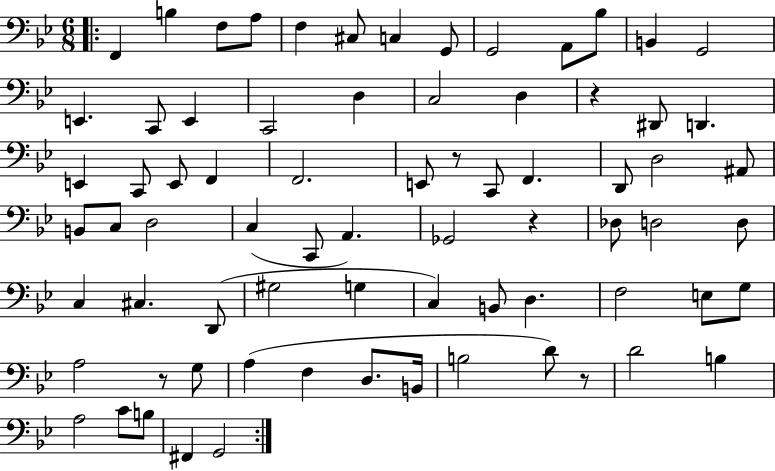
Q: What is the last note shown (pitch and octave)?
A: G2